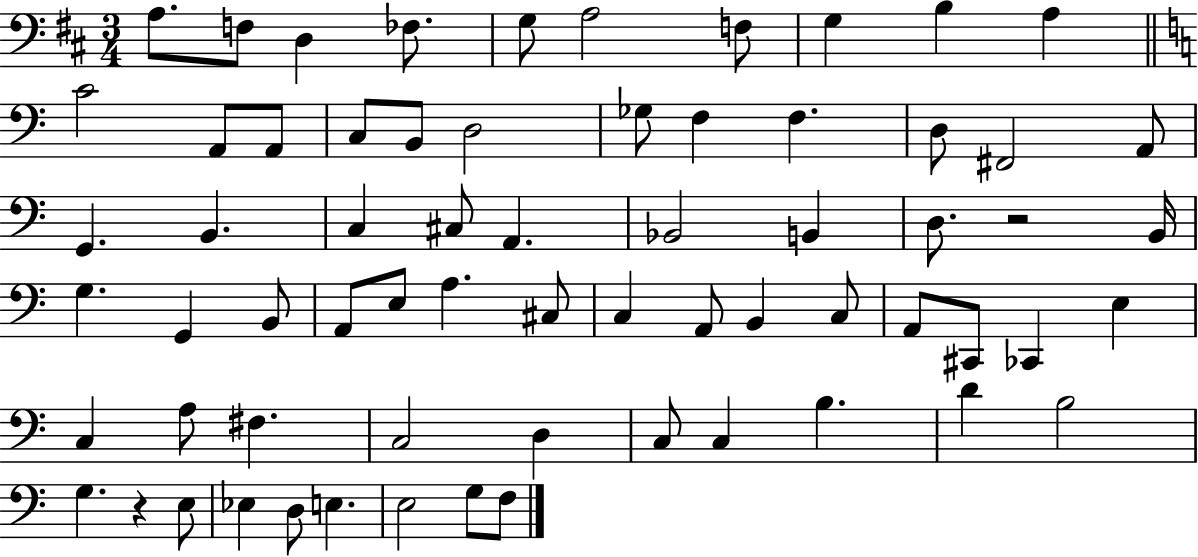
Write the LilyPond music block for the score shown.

{
  \clef bass
  \numericTimeSignature
  \time 3/4
  \key d \major
  a8. f8 d4 fes8. | g8 a2 f8 | g4 b4 a4 | \bar "||" \break \key c \major c'2 a,8 a,8 | c8 b,8 d2 | ges8 f4 f4. | d8 fis,2 a,8 | \break g,4. b,4. | c4 cis8 a,4. | bes,2 b,4 | d8. r2 b,16 | \break g4. g,4 b,8 | a,8 e8 a4. cis8 | c4 a,8 b,4 c8 | a,8 cis,8 ces,4 e4 | \break c4 a8 fis4. | c2 d4 | c8 c4 b4. | d'4 b2 | \break g4. r4 e8 | ees4 d8 e4. | e2 g8 f8 | \bar "|."
}